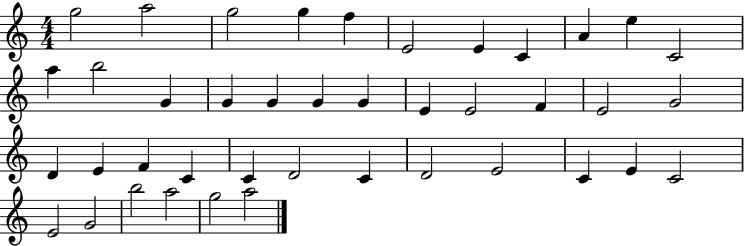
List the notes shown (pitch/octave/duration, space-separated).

G5/h A5/h G5/h G5/q F5/q E4/h E4/q C4/q A4/q E5/q C4/h A5/q B5/h G4/q G4/q G4/q G4/q G4/q E4/q E4/h F4/q E4/h G4/h D4/q E4/q F4/q C4/q C4/q D4/h C4/q D4/h E4/h C4/q E4/q C4/h E4/h G4/h B5/h A5/h G5/h A5/h